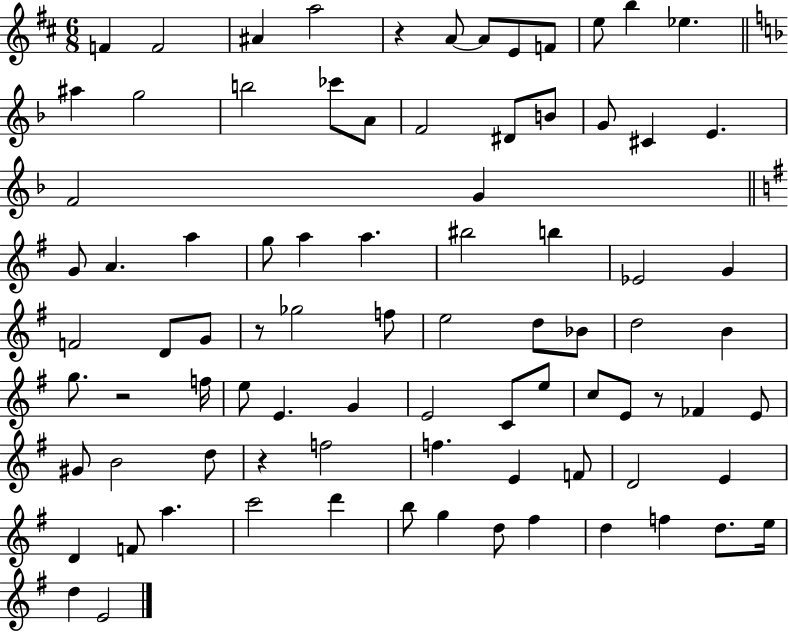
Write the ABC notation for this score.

X:1
T:
M:6/8
L:1/8
K:D
=F2 =F4 | ^A2 =a4 | z2 A- A E =F | e b2 _e3 ||
K:Dm
^a2 g4 | =b4 _c' A | F4 ^D =B | G ^C2 E3 |
F4 G2 ||
K:G
G A3 a2 | g a2 a3 | ^b4 =b2 | _E4 G2 |
=F4 D G | z _g4 =f | e4 d _B | d4 B2 |
g3/2 z4 =f/2 | e E3 G2 | E4 C e | c E z _F2 E |
^G B4 d | z2 =f4 | =f3 E2 =F | D4 E2 |
D2 =F a3 | c'4 d'2 | b g2 d f2 | d2 =f2 d3/2 e/2 |
d2 E4 |]